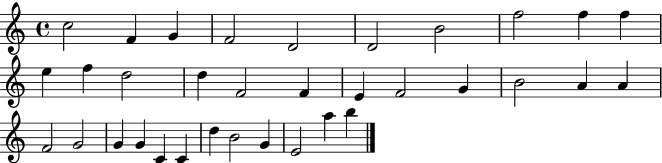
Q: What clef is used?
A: treble